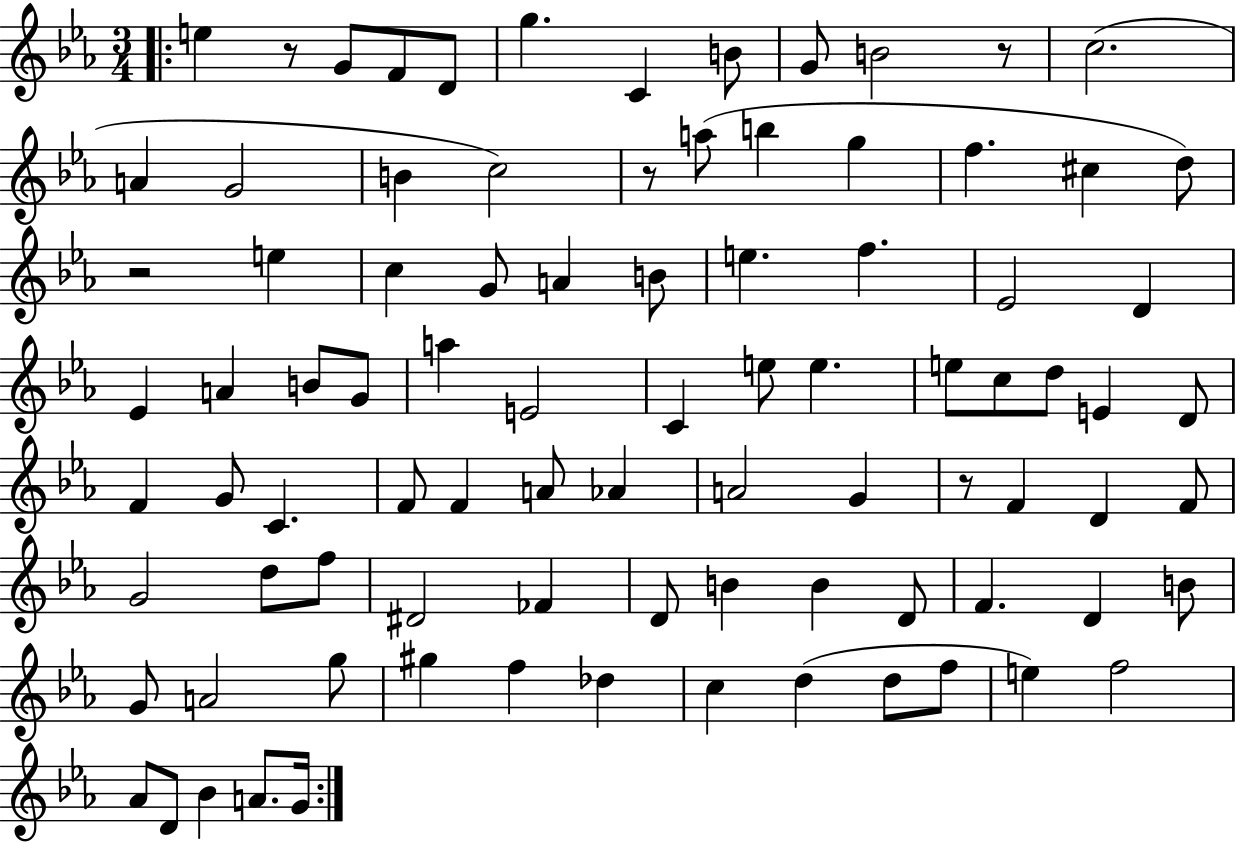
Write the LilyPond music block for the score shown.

{
  \clef treble
  \numericTimeSignature
  \time 3/4
  \key ees \major
  \repeat volta 2 { \bar ".|:" e''4 r8 g'8 f'8 d'8 | g''4. c'4 b'8 | g'8 b'2 r8 | c''2.( | \break a'4 g'2 | b'4 c''2) | r8 a''8( b''4 g''4 | f''4. cis''4 d''8) | \break r2 e''4 | c''4 g'8 a'4 b'8 | e''4. f''4. | ees'2 d'4 | \break ees'4 a'4 b'8 g'8 | a''4 e'2 | c'4 e''8 e''4. | e''8 c''8 d''8 e'4 d'8 | \break f'4 g'8 c'4. | f'8 f'4 a'8 aes'4 | a'2 g'4 | r8 f'4 d'4 f'8 | \break g'2 d''8 f''8 | dis'2 fes'4 | d'8 b'4 b'4 d'8 | f'4. d'4 b'8 | \break g'8 a'2 g''8 | gis''4 f''4 des''4 | c''4 d''4( d''8 f''8 | e''4) f''2 | \break aes'8 d'8 bes'4 a'8. g'16 | }
}